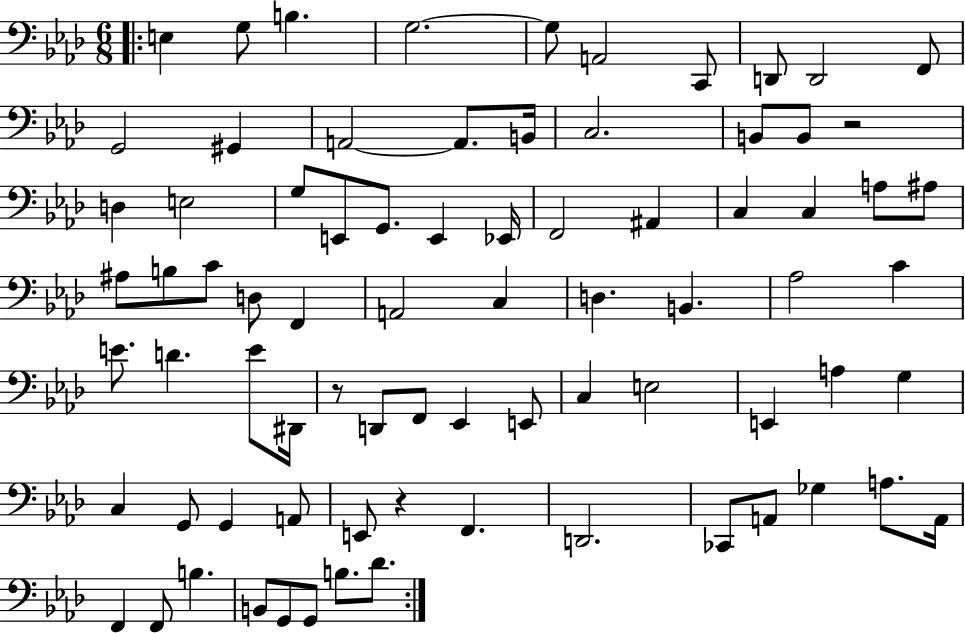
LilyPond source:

{
  \clef bass
  \numericTimeSignature
  \time 6/8
  \key aes \major
  \repeat volta 2 { \bar ".|:" e4 g8 b4. | g2.~ | g8 a,2 c,8 | d,8 d,2 f,8 | \break g,2 gis,4 | a,2~ a,8. b,16 | c2. | b,8 b,8 r2 | \break d4 e2 | g8 e,8 g,8. e,4 ees,16 | f,2 ais,4 | c4 c4 a8 ais8 | \break ais8 b8 c'8 d8 f,4 | a,2 c4 | d4. b,4. | aes2 c'4 | \break e'8. d'4. e'8 dis,16 | r8 d,8 f,8 ees,4 e,8 | c4 e2 | e,4 a4 g4 | \break c4 g,8 g,4 a,8 | e,8 r4 f,4. | d,2. | ces,8 a,8 ges4 a8. a,16 | \break f,4 f,8 b4. | b,8 g,8 g,8 b8. des'8. | }
}